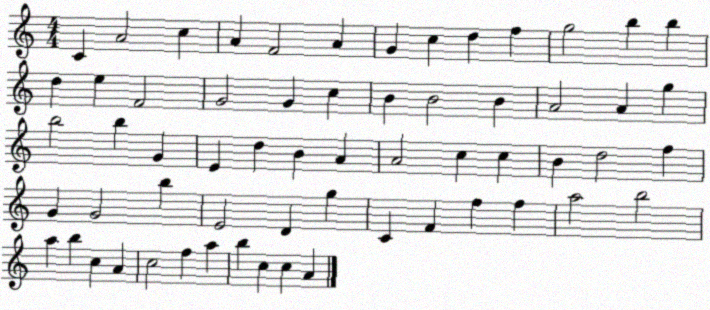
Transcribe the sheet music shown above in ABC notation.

X:1
T:
M:4/4
L:1/8
K:C
C2 A4 c2 | A2 F4 A2 | G2 c2 d2 f2 | g4 b2 b2 |
d2 e2 F4 | G4 G2 c2 | B2 B4 B2 | A4 A2 g2 |
b4 b2 G2 | E2 d2 B2 A2 | A4 c2 c2 | B2 d4 f2 |
G2 G4 b2 | E4 D2 g2 | C2 F2 f2 f2 | a4 b4 |
a2 b2 c2 A2 | c4 f2 a2 | b2 c2 c2 A2 |]